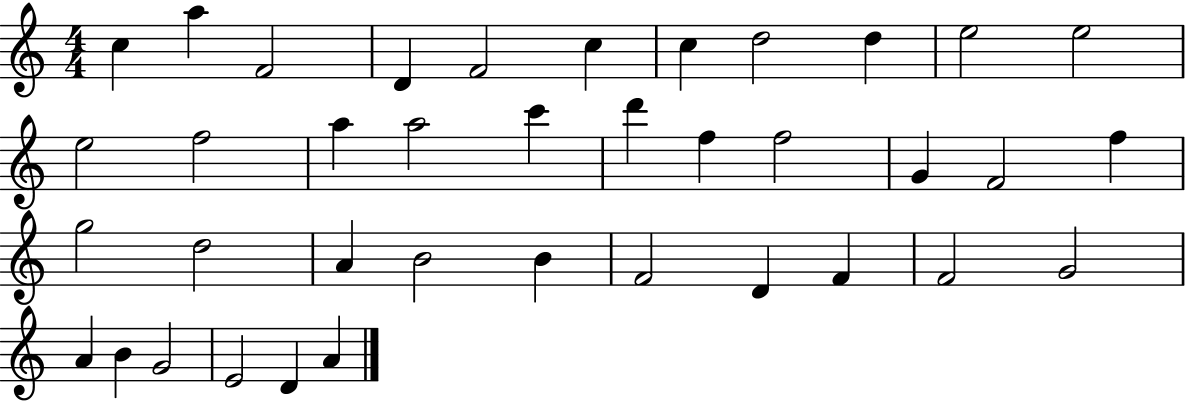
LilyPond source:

{
  \clef treble
  \numericTimeSignature
  \time 4/4
  \key c \major
  c''4 a''4 f'2 | d'4 f'2 c''4 | c''4 d''2 d''4 | e''2 e''2 | \break e''2 f''2 | a''4 a''2 c'''4 | d'''4 f''4 f''2 | g'4 f'2 f''4 | \break g''2 d''2 | a'4 b'2 b'4 | f'2 d'4 f'4 | f'2 g'2 | \break a'4 b'4 g'2 | e'2 d'4 a'4 | \bar "|."
}